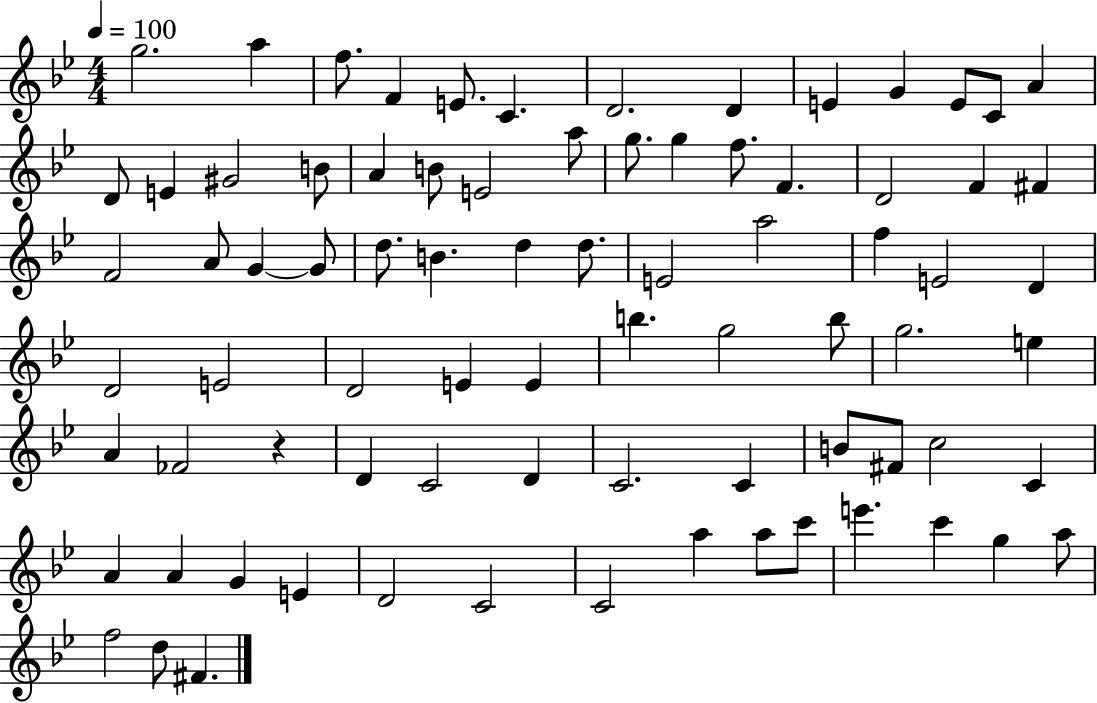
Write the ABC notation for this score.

X:1
T:
M:4/4
L:1/8
Q:1/4=100
K:Bb
g6 a2 | f3/2 F2 =E3/2 C3 | D6 D2 | =E2 G2 =E C A2 |
D =E2 ^G4 =B | A2 =B =E4 a | g3/2 g2 f3/2 F3 | D4 F2 ^F2 |
F4 A G2- G | d3/2 =B3 d2 d3/2 | =E4 a4 | f2 =E4 D2 |
D4 =E4 | D4 =E2 =E2 | =b3 g4 =b | g6 =e2 |
A2 _F4 z2 | D2 C4 D2 | C6 C2 | =B ^F c4 C2 |
A2 A2 G2 =E2 | D4 C4 | C4 a2 a c' | =e'3 c'2 g2 a |
f4 d ^F3 |]